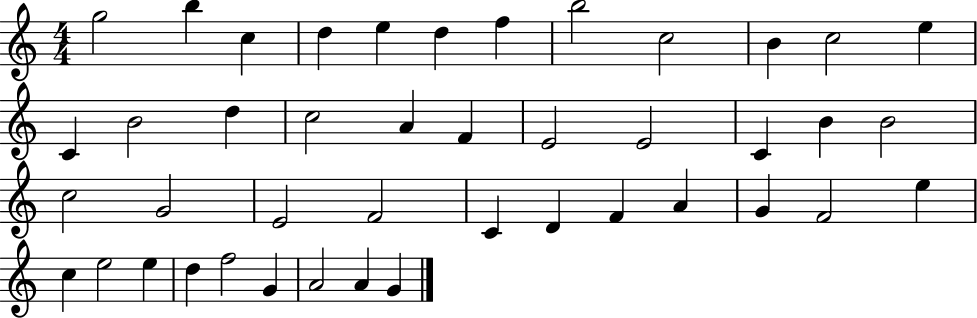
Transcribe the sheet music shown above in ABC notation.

X:1
T:
M:4/4
L:1/8
K:C
g4 b2 c2 | d2 e2 d2 f2 | b4 c4 | B2 c4 e2 |
C2 B4 d2 | c4 A2 F2 | E4 E4 | C2 B2 B4 |
c4 G4 | E4 F4 | C2 D2 F2 A2 | G2 F4 e2 |
c2 e4 e2 | d2 f4 G2 | A4 A2 G2 |]